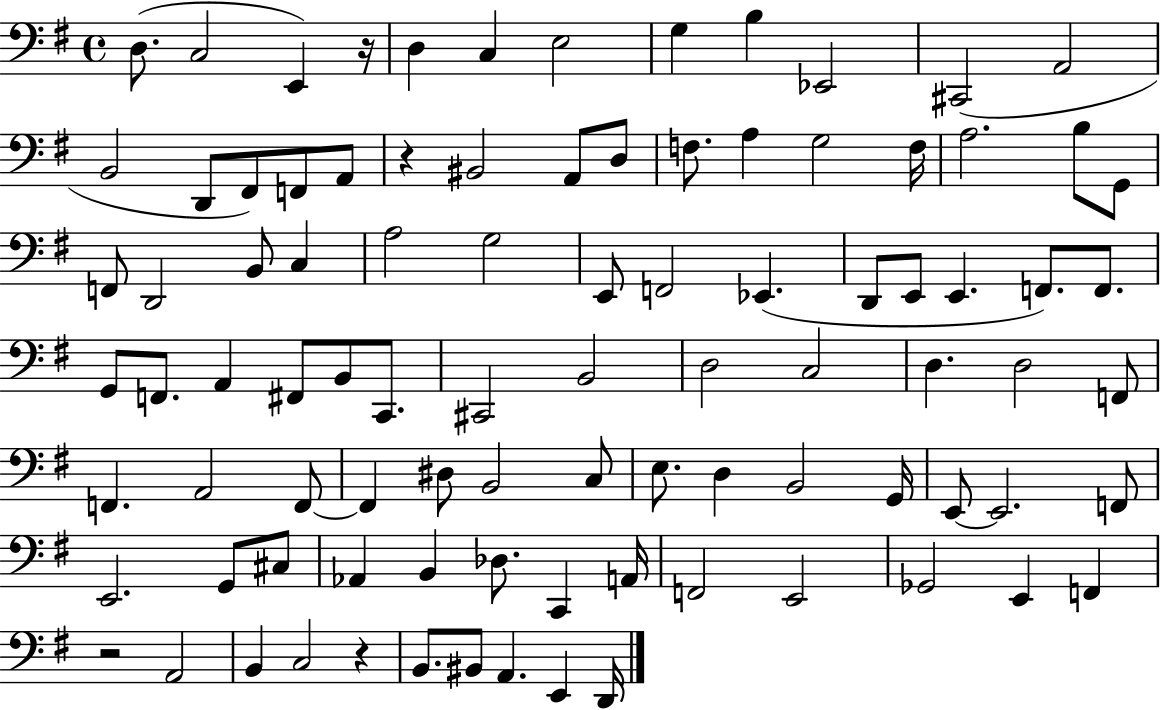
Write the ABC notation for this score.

X:1
T:
M:C
L:1/8
K:G clef=bass
(D,3/2 C,4 E,,2) z/2 | D,2 C,2 E,4 | G,2 B,2 _E,,4 | (^C,,4 A,,4 |
B,,4 D,, F,,) =F,, A,, | z2 ^B,,4 A,, D, | =F,3/2 A,2 G,4 =F,/2 | A,6 B, G,, |
=F,, D,,4 B,, C,2 | A,4 G,4 | E,, =F,,4 (_E,,3 | D,, E,, E,,3 =F,,3/2) =F,,3/2 |
G,, =F,,3/2 A,,2 ^F,, B,, C,,3/2 | ^C,,4 B,,4 | D,4 C,4 | D,3 D,4 =F,, |
=F,,3 A,,4 =F,,- | =F,,2 ^D, B,,4 C, | E,3/2 D,2 B,,4 G,,/2 | E,,- E,,6 =F,, |
E,,6 G,, ^C, | _A,,2 B,,2 _D,3/2 C,,2 =A,,/2 | =F,,4 E,,4 | _G,,4 E,,2 =F,,2 |
z4 A,,4 | B,,2 C,4 z2 | B,,3/2 ^B,, A,,3 E,,2 D,,/2 |]